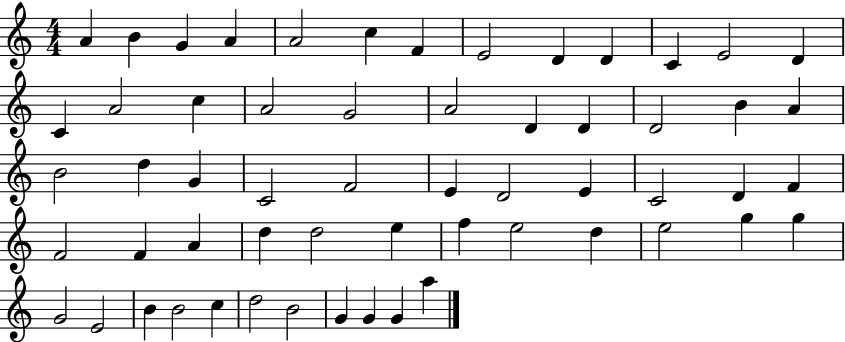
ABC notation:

X:1
T:
M:4/4
L:1/8
K:C
A2 B2 G2 A2 | A4 c2 F2 | E4 D2 D2 | C2 E4 D2 |
C2 A4 c2 | A4 G4 | A4 D2 D2 | D4 B2 A2 |
B4 d2 G2 | C4 F4 | E2 D4 E2 | C4 D2 F2 |
F4 F2 A2 | d2 d4 e2 | f2 e4 d2 | e4 g2 g2 |
G4 E4 | B2 B4 c2 | d4 B4 | G2 G2 G2 a2 |]